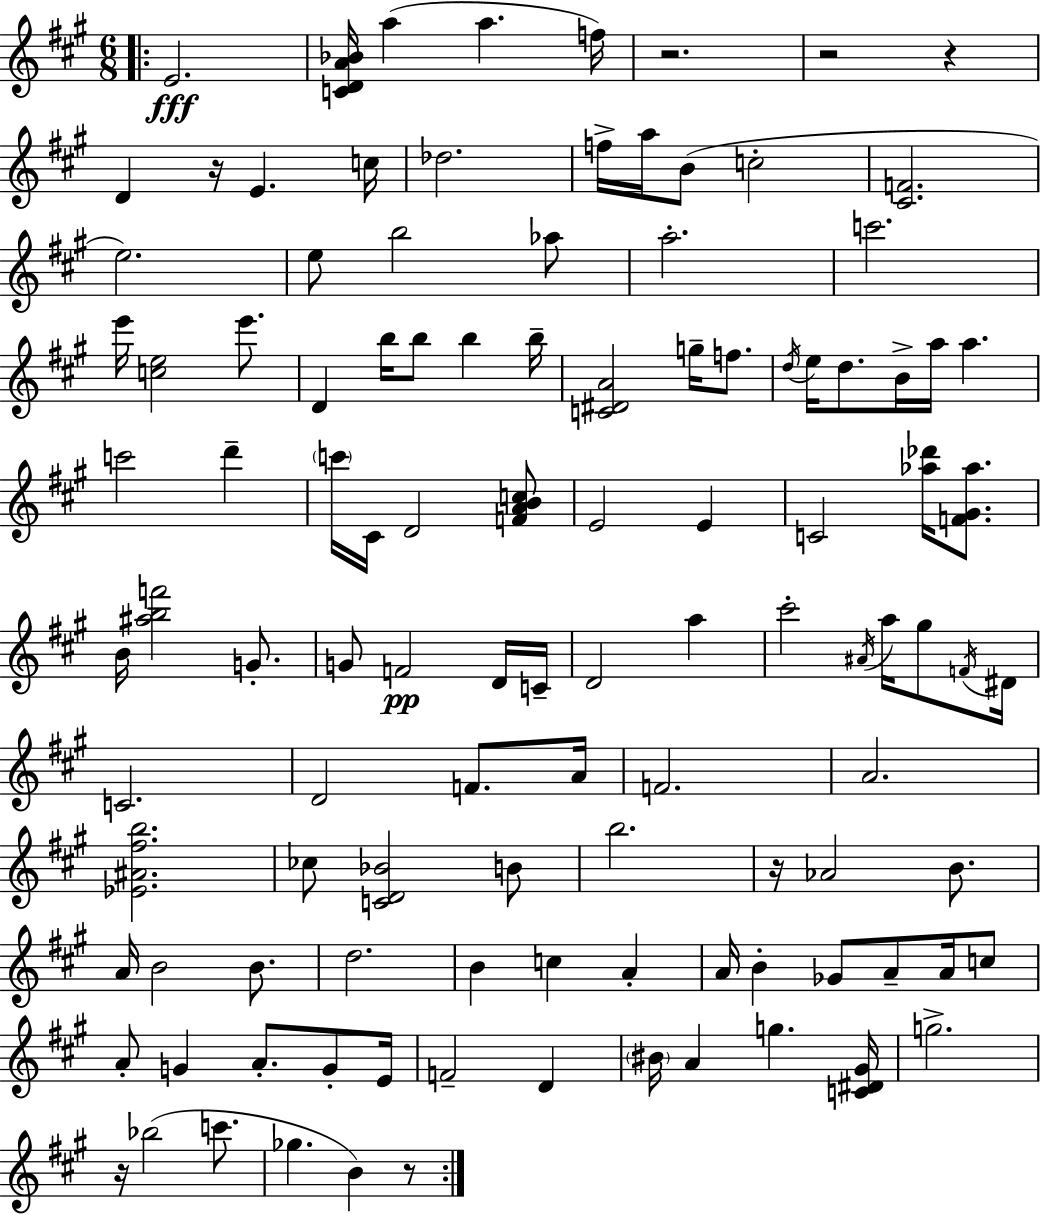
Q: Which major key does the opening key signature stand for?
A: A major